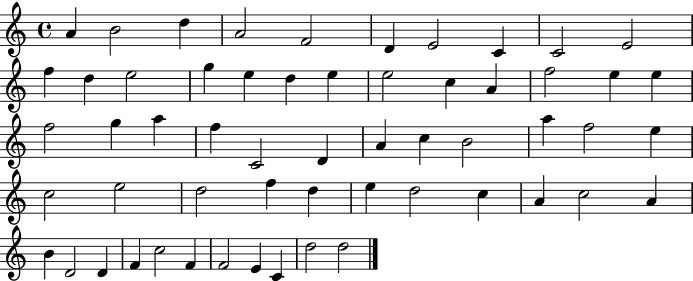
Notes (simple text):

A4/q B4/h D5/q A4/h F4/h D4/q E4/h C4/q C4/h E4/h F5/q D5/q E5/h G5/q E5/q D5/q E5/q E5/h C5/q A4/q F5/h E5/q E5/q F5/h G5/q A5/q F5/q C4/h D4/q A4/q C5/q B4/h A5/q F5/h E5/q C5/h E5/h D5/h F5/q D5/q E5/q D5/h C5/q A4/q C5/h A4/q B4/q D4/h D4/q F4/q C5/h F4/q F4/h E4/q C4/q D5/h D5/h